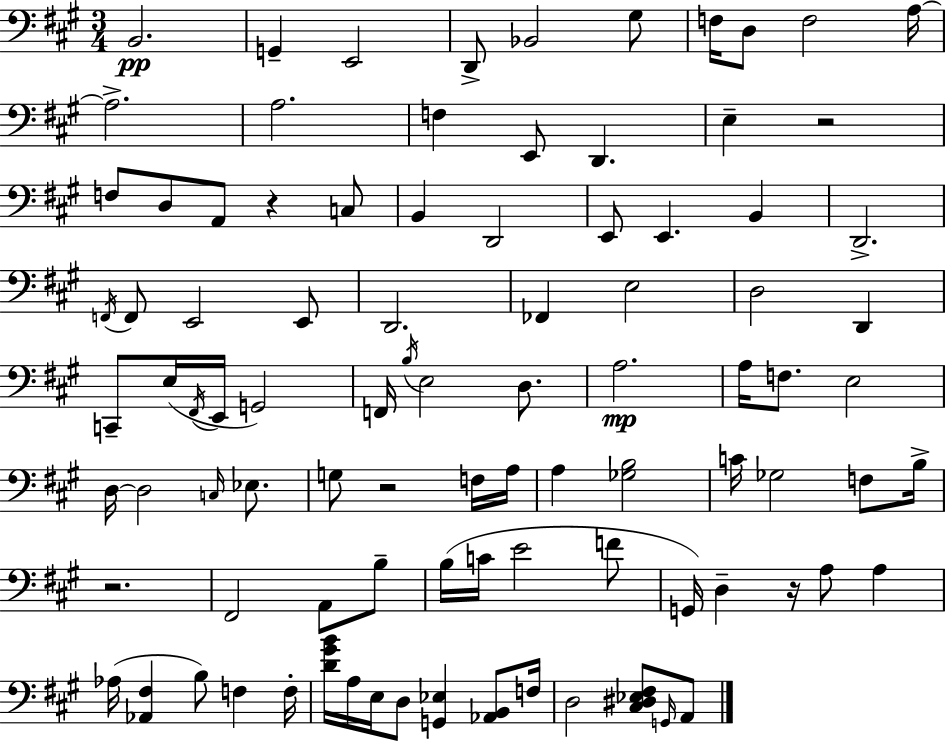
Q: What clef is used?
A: bass